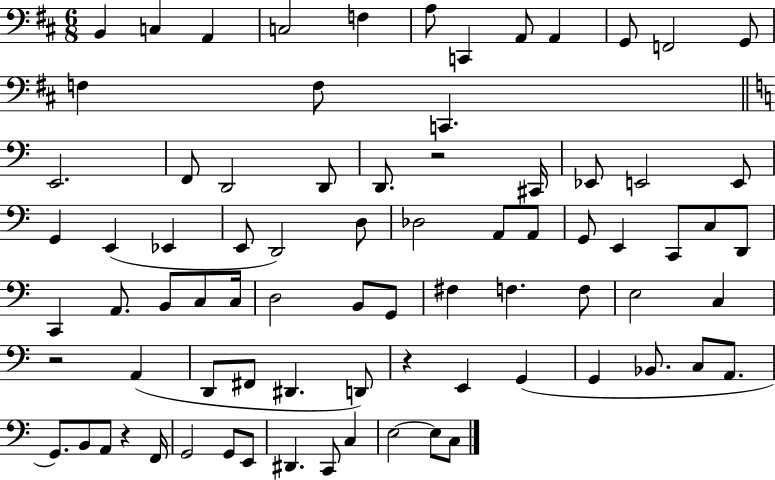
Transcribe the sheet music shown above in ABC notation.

X:1
T:
M:6/8
L:1/8
K:D clef=bass
B,,2 =C,2 A,,2 | =C,4 =F,2 | A, =C,,2 A,, A,,2 | G,, =F,,4 G,, |
=F,2 =F, =C,,3 ||
K:C clef=bass
E,,6 | F,, D,,4 D,, | D,,3/2 z4 ^C,,/2 | _E,, =E,,4 =E,, |
G,,2 (E,,2 _E,,2 | E,, D,,4) D, | _D,4 A,, A,, | G,, E,,2 C,, C, D,, |
C,,2 A,,3/2 B,, C, C,/2 | D,4 B,, G,, | ^F,2 =F,3 =F, | E,4 C,2 |
z4 (A,,2 | D,, ^F,, ^D,,3 =D,,) | z2 E,,2 (G,,2 | G,,2 _B,,3/2 C, A,,3/2 |
G,,3/2) B,, A,, z2 F,,/2 | G,,4 G,, E,, | ^D,,3 C,, C,2 | E,4- E, C, |]